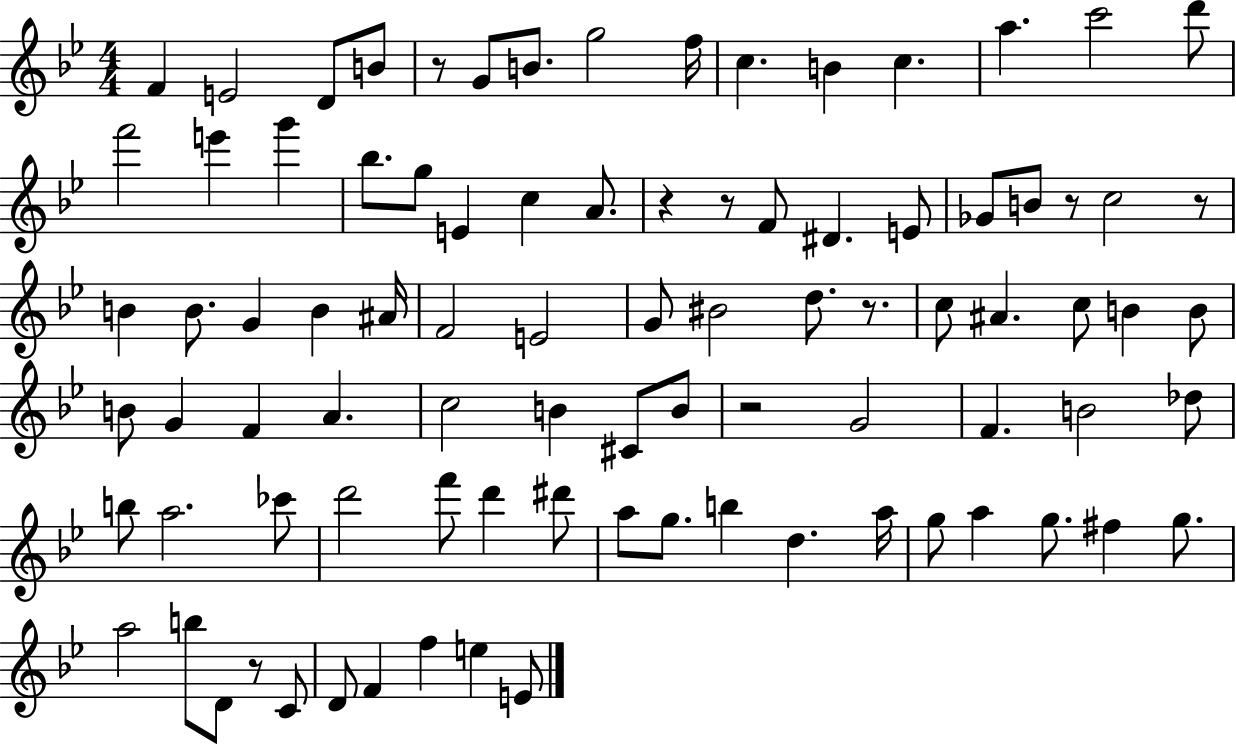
F4/q E4/h D4/e B4/e R/e G4/e B4/e. G5/h F5/s C5/q. B4/q C5/q. A5/q. C6/h D6/e F6/h E6/q G6/q Bb5/e. G5/e E4/q C5/q A4/e. R/q R/e F4/e D#4/q. E4/e Gb4/e B4/e R/e C5/h R/e B4/q B4/e. G4/q B4/q A#4/s F4/h E4/h G4/e B#4/h D5/e. R/e. C5/e A#4/q. C5/e B4/q B4/e B4/e G4/q F4/q A4/q. C5/h B4/q C#4/e B4/e R/h G4/h F4/q. B4/h Db5/e B5/e A5/h. Cb6/e D6/h F6/e D6/q D#6/e A5/e G5/e. B5/q D5/q. A5/s G5/e A5/q G5/e. F#5/q G5/e. A5/h B5/e D4/e R/e C4/e D4/e F4/q F5/q E5/q E4/e